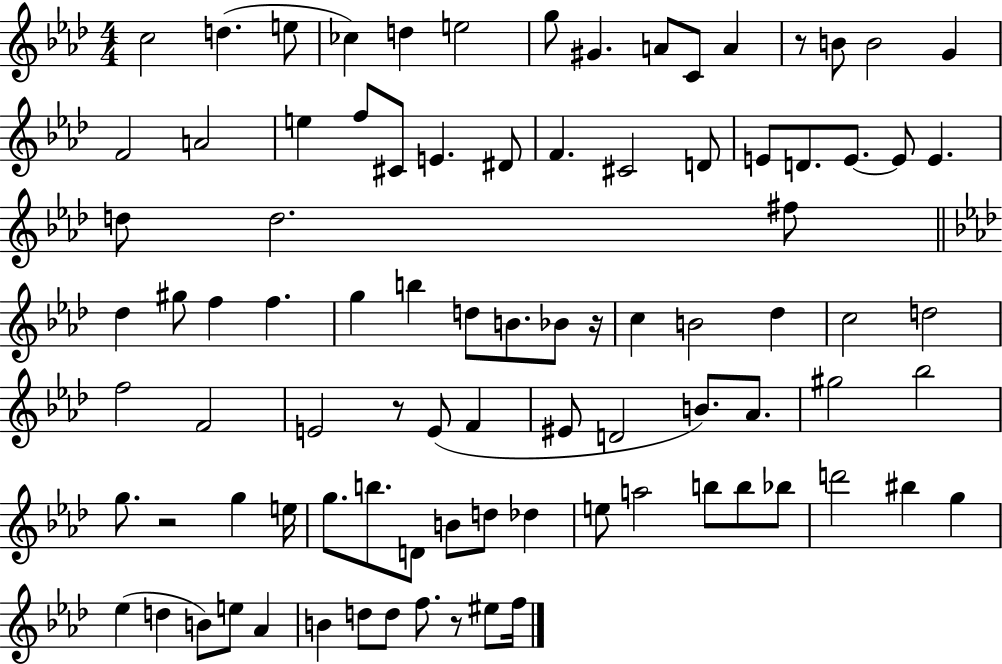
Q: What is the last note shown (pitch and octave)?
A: F5